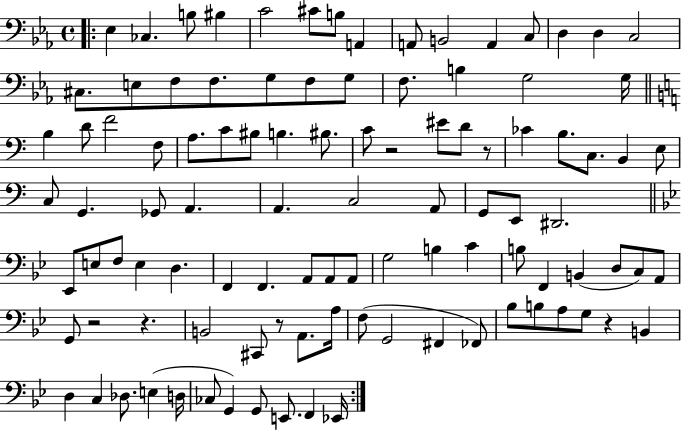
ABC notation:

X:1
T:
M:C
L:1/8
K:Eb clef=bass
|: E,2 _C,3 =B, ^B,2 | C4 ^C =B, =A,,2 | =A,, =B,,4 =A,,2 C, | D,2 D,2 C,4 |
^C,3/2 =E, F, F,3/2 G, F, G, | F,3/2 =B,2 G,4 G,/2 ||
K:Am clef=bass
B,2 D F4 F, | A,3/2 C ^B, =B,3 ^B,3/2 | C z4 ^E D z | _C2 B,3/2 =C,3/2 B,,2 E, |
C, G,,3 _G,, A,,3 | A,,3 C,4 A,, | G,, E,, ^D,,6 ||
K:Bb clef=bass
E,, =E, F, =E,2 D,3 | F,,2 F,,3 A,, A,, A,, | G,4 =B,2 C2 | =B, F,,2 (=B,,2 D, C,) A,, |
G,, z4 z3 | =B,,4 ^C,, z A,,3/2 A,/2 | (F, G,,4 ^F,,2 _F,,) | B, =B, A, G, z2 =B,,2 |
D,2 C,2 _D,3/2 (=E,2 =D,/2 | _C, G,,2) G,, =E,,3/2 F,,2 _E,,/2 :|